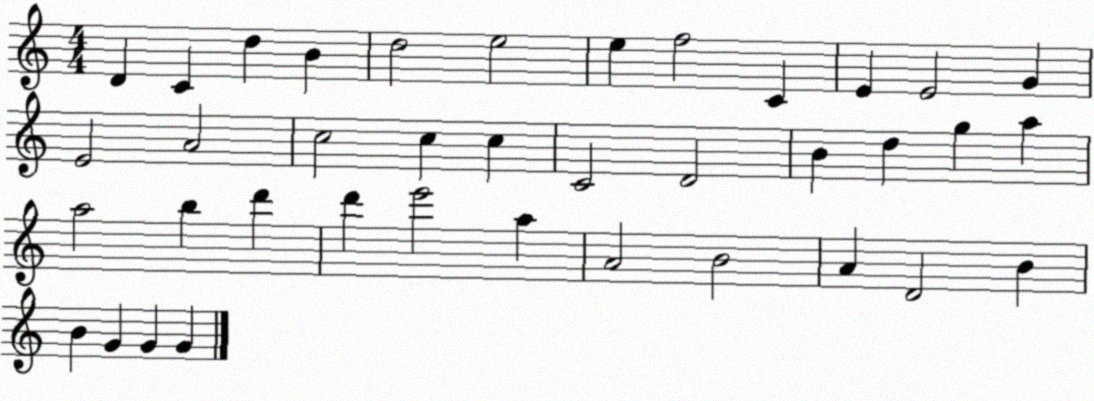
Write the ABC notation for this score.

X:1
T:
M:4/4
L:1/8
K:C
D2 C2 d2 B2 | d4 e4 | e2 f4 C2 | E2 E4 G2 |
E4 A4 | c4 c2 c2 | C4 D4 | B2 d2 g2 a2 |
a4 b2 d'2 | d'2 e'4 a2 | A4 B4 | A2 D4 B2 |
B2 G2 G2 G2 |]